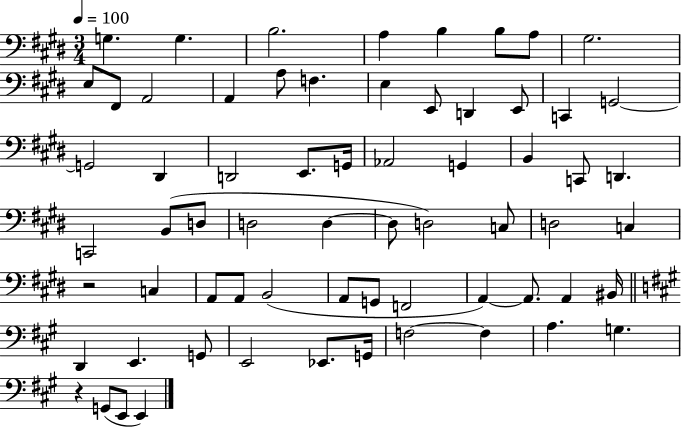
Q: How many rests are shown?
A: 2